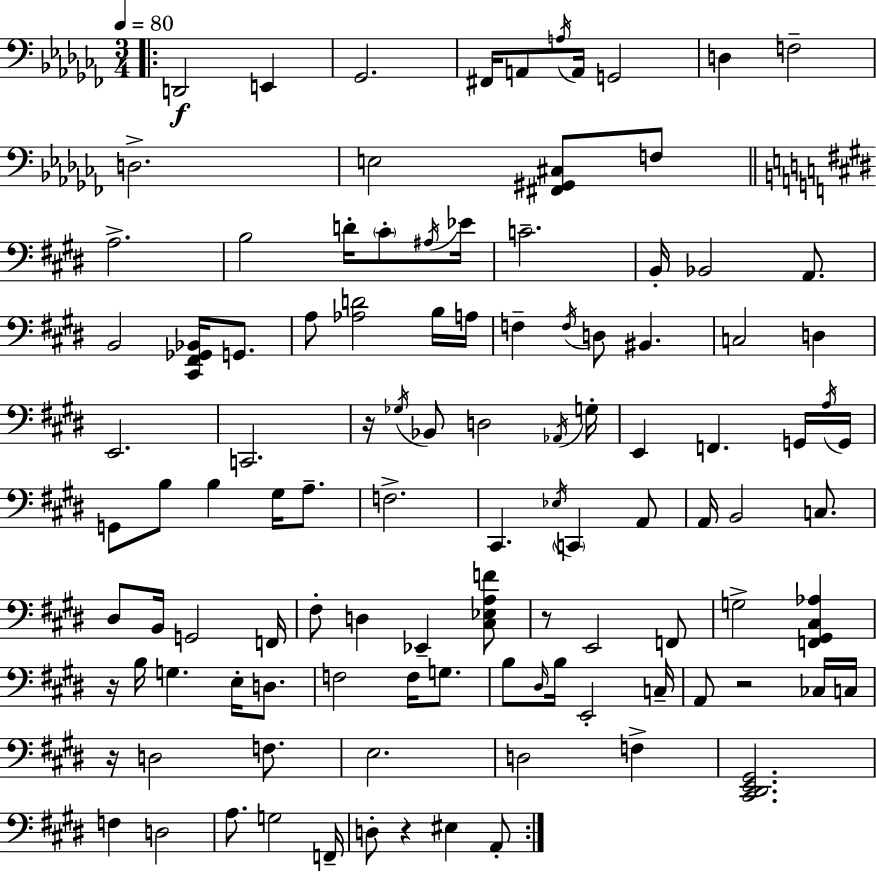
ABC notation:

X:1
T:
M:3/4
L:1/8
Q:1/4=80
K:Abm clef=bass
|: !f!=D,,4 =E,,2 | G,,6 | ^F,,/2 =A,, {/=A,/2} =A,,/2 =G,,4 | =D,2 !tenuto!=F,4 |
!accent!=D,6 | =E,4 [^F,,^G,,^C,] =F, ||
K:E clef=bass
!accent!A,6 | B,4 .=D/2 .C {/^A,/2} _E/2 | !tenuto!=C6 | .B,,/2 _B,,4 A,,3/2 |
B,,4 [C,,F,,_G,,_B,,]/2 =G,,3/2 | A, [_A,=D]4 B,/2 =A,/2 | !tenuto!=F,2 {/=F,/2} =D, ^B,,3 | =C,4 =D,2 |
E,,6 | =C,,6 | z/2 {/_G,/2} _B,, =D,4 {/_A,,/2} .=G,/2 | E,,2 =F,,3 =G,,/2 {/A,/2} =G,,/2 |
=G,, B, B,2 ^G,/2 !tenuto!A,3/2 | !accent!=F,6 | C,,3 {/_E,/2} =C,,2 A,, | A,,/2 B,,4 =C,3/2 |
D, B,,/2 =G,,4 =F,,/2 | .F, =D,2 !tenuto!_E,,2 [C,_E,A,=F] | z E,,4 =F,, | !accent!=G,4 [=F,,^G,,C,_A,]2 |
z/2 B,/2 =G,3 .E,/2 =D,3/2 | =F,4 =F,/2 =G,3/2 | B, {D,/2} B,/2 .E,,4 !tenuto!=C,/2 | A,, z4 _C,/2 =C,/2 |
z/2 =D,4 =F,3/2 | E,6 | =D,4 !accent!=F,2 | [C,,D,,E,,G,,]6 |
=F,2 =D,4 | A,3/2 =G,4 !tenuto!=F,,/2 | .=D, z2 ^E,2 .A,, :|